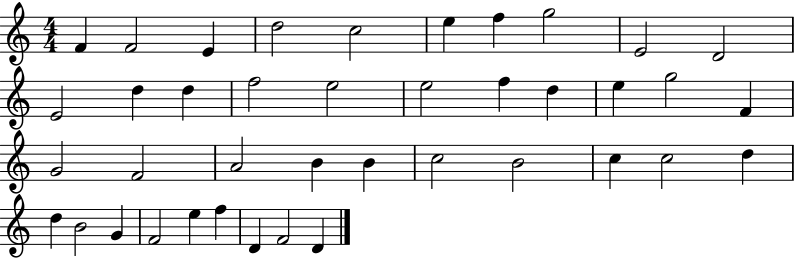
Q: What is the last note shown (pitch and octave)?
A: D4